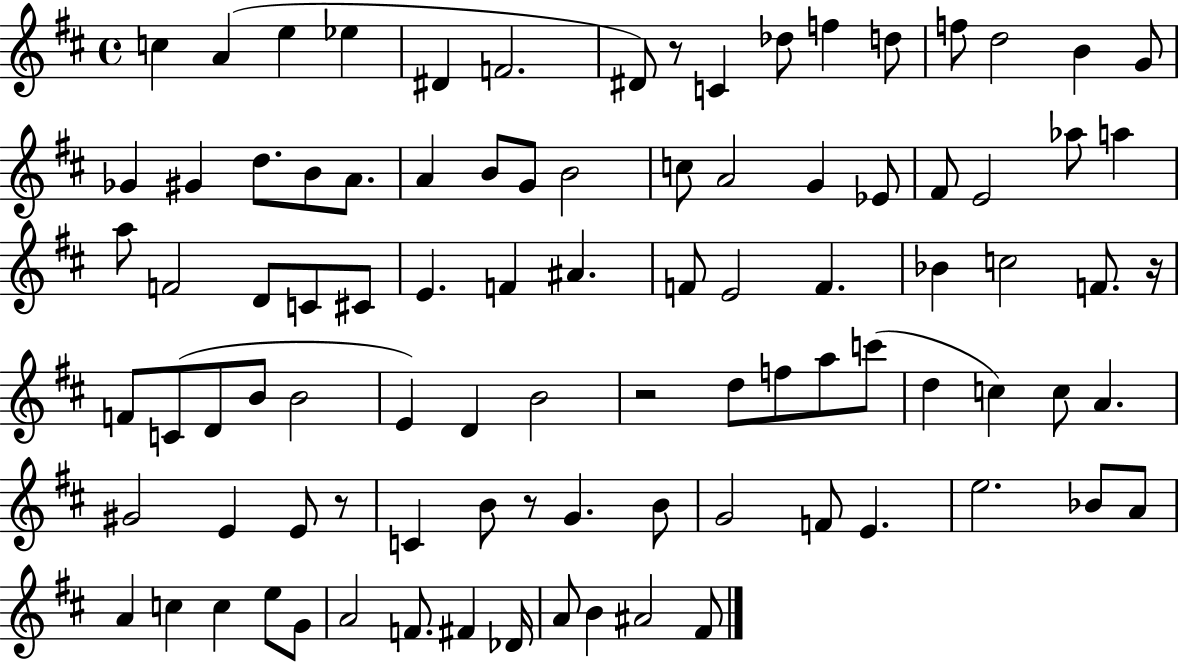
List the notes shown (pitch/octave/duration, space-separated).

C5/q A4/q E5/q Eb5/q D#4/q F4/h. D#4/e R/e C4/q Db5/e F5/q D5/e F5/e D5/h B4/q G4/e Gb4/q G#4/q D5/e. B4/e A4/e. A4/q B4/e G4/e B4/h C5/e A4/h G4/q Eb4/e F#4/e E4/h Ab5/e A5/q A5/e F4/h D4/e C4/e C#4/e E4/q. F4/q A#4/q. F4/e E4/h F4/q. Bb4/q C5/h F4/e. R/s F4/e C4/e D4/e B4/e B4/h E4/q D4/q B4/h R/h D5/e F5/e A5/e C6/e D5/q C5/q C5/e A4/q. G#4/h E4/q E4/e R/e C4/q B4/e R/e G4/q. B4/e G4/h F4/e E4/q. E5/h. Bb4/e A4/e A4/q C5/q C5/q E5/e G4/e A4/h F4/e. F#4/q Db4/s A4/e B4/q A#4/h F#4/e